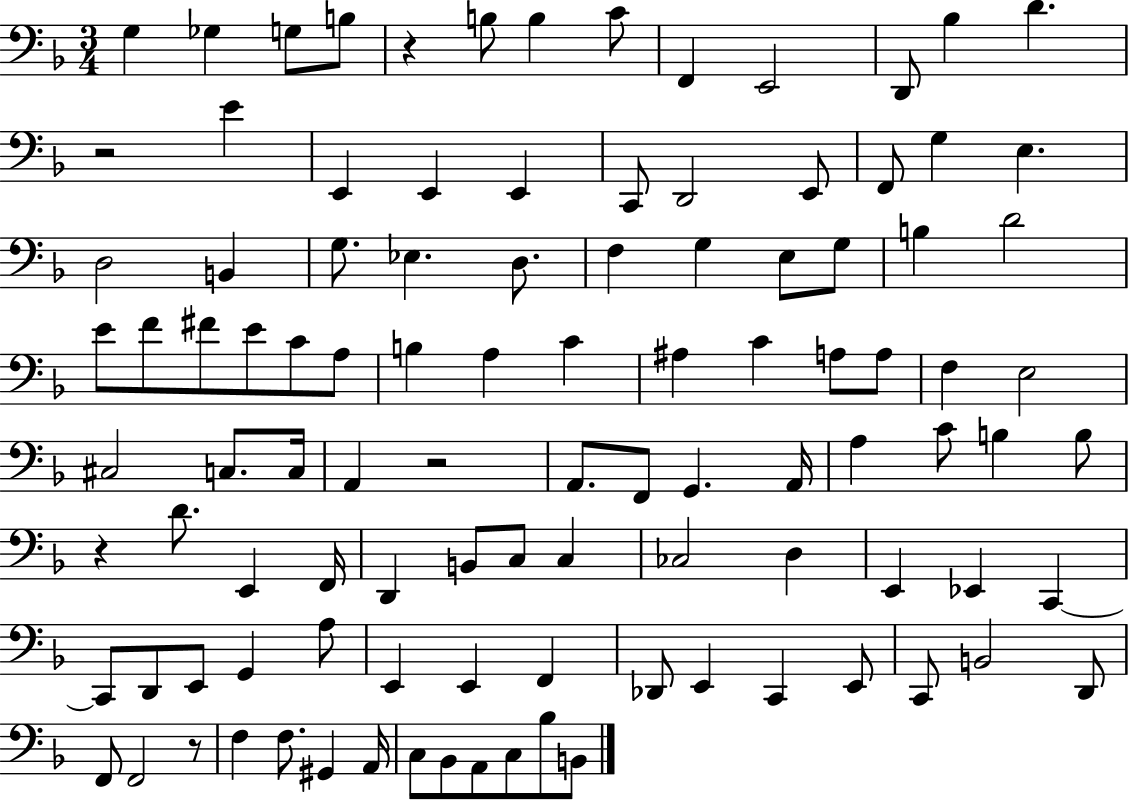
X:1
T:
M:3/4
L:1/8
K:F clef=bass
G,2 _G,2 =G, =B, | z2 =B, =B,2 C | F,,2 E,,4 | D,, B,2 D3 |
z4 E2 | E,,2 E,,2 E,,2 | C,, D,,4 E,, | F,, G,2 E,3 |
D,4 =B,,2 | G,3/2 _E,3 D,3/2 | F,2 G,2 E, G, | =B,2 D4 |
E F ^F E C A, | =B,2 A,2 C2 | ^A,2 C2 =A, =A, | F,2 E,4 |
^C,4 =C,3/2 =C,/2 | A,,2 z4 | A,,3/2 F,, G,,3 A,,/2 | A,2 C =B,2 =B, |
z2 D3/2 E,,2 F,,/2 | D,,2 =B,, C, C,2 | _C,4 D,2 | E,,2 _E,,2 C,,2- |
C,, D,, E,, G,,2 A, | E,,2 E,,2 F,,2 | _D,, E,,2 C,,2 E,, | C,, =B,,4 D,, |
F,, F,,4 z | F,2 F,3/2 ^G,,2 A,,/2 | C, B,, A,, C, B, =B,, |]